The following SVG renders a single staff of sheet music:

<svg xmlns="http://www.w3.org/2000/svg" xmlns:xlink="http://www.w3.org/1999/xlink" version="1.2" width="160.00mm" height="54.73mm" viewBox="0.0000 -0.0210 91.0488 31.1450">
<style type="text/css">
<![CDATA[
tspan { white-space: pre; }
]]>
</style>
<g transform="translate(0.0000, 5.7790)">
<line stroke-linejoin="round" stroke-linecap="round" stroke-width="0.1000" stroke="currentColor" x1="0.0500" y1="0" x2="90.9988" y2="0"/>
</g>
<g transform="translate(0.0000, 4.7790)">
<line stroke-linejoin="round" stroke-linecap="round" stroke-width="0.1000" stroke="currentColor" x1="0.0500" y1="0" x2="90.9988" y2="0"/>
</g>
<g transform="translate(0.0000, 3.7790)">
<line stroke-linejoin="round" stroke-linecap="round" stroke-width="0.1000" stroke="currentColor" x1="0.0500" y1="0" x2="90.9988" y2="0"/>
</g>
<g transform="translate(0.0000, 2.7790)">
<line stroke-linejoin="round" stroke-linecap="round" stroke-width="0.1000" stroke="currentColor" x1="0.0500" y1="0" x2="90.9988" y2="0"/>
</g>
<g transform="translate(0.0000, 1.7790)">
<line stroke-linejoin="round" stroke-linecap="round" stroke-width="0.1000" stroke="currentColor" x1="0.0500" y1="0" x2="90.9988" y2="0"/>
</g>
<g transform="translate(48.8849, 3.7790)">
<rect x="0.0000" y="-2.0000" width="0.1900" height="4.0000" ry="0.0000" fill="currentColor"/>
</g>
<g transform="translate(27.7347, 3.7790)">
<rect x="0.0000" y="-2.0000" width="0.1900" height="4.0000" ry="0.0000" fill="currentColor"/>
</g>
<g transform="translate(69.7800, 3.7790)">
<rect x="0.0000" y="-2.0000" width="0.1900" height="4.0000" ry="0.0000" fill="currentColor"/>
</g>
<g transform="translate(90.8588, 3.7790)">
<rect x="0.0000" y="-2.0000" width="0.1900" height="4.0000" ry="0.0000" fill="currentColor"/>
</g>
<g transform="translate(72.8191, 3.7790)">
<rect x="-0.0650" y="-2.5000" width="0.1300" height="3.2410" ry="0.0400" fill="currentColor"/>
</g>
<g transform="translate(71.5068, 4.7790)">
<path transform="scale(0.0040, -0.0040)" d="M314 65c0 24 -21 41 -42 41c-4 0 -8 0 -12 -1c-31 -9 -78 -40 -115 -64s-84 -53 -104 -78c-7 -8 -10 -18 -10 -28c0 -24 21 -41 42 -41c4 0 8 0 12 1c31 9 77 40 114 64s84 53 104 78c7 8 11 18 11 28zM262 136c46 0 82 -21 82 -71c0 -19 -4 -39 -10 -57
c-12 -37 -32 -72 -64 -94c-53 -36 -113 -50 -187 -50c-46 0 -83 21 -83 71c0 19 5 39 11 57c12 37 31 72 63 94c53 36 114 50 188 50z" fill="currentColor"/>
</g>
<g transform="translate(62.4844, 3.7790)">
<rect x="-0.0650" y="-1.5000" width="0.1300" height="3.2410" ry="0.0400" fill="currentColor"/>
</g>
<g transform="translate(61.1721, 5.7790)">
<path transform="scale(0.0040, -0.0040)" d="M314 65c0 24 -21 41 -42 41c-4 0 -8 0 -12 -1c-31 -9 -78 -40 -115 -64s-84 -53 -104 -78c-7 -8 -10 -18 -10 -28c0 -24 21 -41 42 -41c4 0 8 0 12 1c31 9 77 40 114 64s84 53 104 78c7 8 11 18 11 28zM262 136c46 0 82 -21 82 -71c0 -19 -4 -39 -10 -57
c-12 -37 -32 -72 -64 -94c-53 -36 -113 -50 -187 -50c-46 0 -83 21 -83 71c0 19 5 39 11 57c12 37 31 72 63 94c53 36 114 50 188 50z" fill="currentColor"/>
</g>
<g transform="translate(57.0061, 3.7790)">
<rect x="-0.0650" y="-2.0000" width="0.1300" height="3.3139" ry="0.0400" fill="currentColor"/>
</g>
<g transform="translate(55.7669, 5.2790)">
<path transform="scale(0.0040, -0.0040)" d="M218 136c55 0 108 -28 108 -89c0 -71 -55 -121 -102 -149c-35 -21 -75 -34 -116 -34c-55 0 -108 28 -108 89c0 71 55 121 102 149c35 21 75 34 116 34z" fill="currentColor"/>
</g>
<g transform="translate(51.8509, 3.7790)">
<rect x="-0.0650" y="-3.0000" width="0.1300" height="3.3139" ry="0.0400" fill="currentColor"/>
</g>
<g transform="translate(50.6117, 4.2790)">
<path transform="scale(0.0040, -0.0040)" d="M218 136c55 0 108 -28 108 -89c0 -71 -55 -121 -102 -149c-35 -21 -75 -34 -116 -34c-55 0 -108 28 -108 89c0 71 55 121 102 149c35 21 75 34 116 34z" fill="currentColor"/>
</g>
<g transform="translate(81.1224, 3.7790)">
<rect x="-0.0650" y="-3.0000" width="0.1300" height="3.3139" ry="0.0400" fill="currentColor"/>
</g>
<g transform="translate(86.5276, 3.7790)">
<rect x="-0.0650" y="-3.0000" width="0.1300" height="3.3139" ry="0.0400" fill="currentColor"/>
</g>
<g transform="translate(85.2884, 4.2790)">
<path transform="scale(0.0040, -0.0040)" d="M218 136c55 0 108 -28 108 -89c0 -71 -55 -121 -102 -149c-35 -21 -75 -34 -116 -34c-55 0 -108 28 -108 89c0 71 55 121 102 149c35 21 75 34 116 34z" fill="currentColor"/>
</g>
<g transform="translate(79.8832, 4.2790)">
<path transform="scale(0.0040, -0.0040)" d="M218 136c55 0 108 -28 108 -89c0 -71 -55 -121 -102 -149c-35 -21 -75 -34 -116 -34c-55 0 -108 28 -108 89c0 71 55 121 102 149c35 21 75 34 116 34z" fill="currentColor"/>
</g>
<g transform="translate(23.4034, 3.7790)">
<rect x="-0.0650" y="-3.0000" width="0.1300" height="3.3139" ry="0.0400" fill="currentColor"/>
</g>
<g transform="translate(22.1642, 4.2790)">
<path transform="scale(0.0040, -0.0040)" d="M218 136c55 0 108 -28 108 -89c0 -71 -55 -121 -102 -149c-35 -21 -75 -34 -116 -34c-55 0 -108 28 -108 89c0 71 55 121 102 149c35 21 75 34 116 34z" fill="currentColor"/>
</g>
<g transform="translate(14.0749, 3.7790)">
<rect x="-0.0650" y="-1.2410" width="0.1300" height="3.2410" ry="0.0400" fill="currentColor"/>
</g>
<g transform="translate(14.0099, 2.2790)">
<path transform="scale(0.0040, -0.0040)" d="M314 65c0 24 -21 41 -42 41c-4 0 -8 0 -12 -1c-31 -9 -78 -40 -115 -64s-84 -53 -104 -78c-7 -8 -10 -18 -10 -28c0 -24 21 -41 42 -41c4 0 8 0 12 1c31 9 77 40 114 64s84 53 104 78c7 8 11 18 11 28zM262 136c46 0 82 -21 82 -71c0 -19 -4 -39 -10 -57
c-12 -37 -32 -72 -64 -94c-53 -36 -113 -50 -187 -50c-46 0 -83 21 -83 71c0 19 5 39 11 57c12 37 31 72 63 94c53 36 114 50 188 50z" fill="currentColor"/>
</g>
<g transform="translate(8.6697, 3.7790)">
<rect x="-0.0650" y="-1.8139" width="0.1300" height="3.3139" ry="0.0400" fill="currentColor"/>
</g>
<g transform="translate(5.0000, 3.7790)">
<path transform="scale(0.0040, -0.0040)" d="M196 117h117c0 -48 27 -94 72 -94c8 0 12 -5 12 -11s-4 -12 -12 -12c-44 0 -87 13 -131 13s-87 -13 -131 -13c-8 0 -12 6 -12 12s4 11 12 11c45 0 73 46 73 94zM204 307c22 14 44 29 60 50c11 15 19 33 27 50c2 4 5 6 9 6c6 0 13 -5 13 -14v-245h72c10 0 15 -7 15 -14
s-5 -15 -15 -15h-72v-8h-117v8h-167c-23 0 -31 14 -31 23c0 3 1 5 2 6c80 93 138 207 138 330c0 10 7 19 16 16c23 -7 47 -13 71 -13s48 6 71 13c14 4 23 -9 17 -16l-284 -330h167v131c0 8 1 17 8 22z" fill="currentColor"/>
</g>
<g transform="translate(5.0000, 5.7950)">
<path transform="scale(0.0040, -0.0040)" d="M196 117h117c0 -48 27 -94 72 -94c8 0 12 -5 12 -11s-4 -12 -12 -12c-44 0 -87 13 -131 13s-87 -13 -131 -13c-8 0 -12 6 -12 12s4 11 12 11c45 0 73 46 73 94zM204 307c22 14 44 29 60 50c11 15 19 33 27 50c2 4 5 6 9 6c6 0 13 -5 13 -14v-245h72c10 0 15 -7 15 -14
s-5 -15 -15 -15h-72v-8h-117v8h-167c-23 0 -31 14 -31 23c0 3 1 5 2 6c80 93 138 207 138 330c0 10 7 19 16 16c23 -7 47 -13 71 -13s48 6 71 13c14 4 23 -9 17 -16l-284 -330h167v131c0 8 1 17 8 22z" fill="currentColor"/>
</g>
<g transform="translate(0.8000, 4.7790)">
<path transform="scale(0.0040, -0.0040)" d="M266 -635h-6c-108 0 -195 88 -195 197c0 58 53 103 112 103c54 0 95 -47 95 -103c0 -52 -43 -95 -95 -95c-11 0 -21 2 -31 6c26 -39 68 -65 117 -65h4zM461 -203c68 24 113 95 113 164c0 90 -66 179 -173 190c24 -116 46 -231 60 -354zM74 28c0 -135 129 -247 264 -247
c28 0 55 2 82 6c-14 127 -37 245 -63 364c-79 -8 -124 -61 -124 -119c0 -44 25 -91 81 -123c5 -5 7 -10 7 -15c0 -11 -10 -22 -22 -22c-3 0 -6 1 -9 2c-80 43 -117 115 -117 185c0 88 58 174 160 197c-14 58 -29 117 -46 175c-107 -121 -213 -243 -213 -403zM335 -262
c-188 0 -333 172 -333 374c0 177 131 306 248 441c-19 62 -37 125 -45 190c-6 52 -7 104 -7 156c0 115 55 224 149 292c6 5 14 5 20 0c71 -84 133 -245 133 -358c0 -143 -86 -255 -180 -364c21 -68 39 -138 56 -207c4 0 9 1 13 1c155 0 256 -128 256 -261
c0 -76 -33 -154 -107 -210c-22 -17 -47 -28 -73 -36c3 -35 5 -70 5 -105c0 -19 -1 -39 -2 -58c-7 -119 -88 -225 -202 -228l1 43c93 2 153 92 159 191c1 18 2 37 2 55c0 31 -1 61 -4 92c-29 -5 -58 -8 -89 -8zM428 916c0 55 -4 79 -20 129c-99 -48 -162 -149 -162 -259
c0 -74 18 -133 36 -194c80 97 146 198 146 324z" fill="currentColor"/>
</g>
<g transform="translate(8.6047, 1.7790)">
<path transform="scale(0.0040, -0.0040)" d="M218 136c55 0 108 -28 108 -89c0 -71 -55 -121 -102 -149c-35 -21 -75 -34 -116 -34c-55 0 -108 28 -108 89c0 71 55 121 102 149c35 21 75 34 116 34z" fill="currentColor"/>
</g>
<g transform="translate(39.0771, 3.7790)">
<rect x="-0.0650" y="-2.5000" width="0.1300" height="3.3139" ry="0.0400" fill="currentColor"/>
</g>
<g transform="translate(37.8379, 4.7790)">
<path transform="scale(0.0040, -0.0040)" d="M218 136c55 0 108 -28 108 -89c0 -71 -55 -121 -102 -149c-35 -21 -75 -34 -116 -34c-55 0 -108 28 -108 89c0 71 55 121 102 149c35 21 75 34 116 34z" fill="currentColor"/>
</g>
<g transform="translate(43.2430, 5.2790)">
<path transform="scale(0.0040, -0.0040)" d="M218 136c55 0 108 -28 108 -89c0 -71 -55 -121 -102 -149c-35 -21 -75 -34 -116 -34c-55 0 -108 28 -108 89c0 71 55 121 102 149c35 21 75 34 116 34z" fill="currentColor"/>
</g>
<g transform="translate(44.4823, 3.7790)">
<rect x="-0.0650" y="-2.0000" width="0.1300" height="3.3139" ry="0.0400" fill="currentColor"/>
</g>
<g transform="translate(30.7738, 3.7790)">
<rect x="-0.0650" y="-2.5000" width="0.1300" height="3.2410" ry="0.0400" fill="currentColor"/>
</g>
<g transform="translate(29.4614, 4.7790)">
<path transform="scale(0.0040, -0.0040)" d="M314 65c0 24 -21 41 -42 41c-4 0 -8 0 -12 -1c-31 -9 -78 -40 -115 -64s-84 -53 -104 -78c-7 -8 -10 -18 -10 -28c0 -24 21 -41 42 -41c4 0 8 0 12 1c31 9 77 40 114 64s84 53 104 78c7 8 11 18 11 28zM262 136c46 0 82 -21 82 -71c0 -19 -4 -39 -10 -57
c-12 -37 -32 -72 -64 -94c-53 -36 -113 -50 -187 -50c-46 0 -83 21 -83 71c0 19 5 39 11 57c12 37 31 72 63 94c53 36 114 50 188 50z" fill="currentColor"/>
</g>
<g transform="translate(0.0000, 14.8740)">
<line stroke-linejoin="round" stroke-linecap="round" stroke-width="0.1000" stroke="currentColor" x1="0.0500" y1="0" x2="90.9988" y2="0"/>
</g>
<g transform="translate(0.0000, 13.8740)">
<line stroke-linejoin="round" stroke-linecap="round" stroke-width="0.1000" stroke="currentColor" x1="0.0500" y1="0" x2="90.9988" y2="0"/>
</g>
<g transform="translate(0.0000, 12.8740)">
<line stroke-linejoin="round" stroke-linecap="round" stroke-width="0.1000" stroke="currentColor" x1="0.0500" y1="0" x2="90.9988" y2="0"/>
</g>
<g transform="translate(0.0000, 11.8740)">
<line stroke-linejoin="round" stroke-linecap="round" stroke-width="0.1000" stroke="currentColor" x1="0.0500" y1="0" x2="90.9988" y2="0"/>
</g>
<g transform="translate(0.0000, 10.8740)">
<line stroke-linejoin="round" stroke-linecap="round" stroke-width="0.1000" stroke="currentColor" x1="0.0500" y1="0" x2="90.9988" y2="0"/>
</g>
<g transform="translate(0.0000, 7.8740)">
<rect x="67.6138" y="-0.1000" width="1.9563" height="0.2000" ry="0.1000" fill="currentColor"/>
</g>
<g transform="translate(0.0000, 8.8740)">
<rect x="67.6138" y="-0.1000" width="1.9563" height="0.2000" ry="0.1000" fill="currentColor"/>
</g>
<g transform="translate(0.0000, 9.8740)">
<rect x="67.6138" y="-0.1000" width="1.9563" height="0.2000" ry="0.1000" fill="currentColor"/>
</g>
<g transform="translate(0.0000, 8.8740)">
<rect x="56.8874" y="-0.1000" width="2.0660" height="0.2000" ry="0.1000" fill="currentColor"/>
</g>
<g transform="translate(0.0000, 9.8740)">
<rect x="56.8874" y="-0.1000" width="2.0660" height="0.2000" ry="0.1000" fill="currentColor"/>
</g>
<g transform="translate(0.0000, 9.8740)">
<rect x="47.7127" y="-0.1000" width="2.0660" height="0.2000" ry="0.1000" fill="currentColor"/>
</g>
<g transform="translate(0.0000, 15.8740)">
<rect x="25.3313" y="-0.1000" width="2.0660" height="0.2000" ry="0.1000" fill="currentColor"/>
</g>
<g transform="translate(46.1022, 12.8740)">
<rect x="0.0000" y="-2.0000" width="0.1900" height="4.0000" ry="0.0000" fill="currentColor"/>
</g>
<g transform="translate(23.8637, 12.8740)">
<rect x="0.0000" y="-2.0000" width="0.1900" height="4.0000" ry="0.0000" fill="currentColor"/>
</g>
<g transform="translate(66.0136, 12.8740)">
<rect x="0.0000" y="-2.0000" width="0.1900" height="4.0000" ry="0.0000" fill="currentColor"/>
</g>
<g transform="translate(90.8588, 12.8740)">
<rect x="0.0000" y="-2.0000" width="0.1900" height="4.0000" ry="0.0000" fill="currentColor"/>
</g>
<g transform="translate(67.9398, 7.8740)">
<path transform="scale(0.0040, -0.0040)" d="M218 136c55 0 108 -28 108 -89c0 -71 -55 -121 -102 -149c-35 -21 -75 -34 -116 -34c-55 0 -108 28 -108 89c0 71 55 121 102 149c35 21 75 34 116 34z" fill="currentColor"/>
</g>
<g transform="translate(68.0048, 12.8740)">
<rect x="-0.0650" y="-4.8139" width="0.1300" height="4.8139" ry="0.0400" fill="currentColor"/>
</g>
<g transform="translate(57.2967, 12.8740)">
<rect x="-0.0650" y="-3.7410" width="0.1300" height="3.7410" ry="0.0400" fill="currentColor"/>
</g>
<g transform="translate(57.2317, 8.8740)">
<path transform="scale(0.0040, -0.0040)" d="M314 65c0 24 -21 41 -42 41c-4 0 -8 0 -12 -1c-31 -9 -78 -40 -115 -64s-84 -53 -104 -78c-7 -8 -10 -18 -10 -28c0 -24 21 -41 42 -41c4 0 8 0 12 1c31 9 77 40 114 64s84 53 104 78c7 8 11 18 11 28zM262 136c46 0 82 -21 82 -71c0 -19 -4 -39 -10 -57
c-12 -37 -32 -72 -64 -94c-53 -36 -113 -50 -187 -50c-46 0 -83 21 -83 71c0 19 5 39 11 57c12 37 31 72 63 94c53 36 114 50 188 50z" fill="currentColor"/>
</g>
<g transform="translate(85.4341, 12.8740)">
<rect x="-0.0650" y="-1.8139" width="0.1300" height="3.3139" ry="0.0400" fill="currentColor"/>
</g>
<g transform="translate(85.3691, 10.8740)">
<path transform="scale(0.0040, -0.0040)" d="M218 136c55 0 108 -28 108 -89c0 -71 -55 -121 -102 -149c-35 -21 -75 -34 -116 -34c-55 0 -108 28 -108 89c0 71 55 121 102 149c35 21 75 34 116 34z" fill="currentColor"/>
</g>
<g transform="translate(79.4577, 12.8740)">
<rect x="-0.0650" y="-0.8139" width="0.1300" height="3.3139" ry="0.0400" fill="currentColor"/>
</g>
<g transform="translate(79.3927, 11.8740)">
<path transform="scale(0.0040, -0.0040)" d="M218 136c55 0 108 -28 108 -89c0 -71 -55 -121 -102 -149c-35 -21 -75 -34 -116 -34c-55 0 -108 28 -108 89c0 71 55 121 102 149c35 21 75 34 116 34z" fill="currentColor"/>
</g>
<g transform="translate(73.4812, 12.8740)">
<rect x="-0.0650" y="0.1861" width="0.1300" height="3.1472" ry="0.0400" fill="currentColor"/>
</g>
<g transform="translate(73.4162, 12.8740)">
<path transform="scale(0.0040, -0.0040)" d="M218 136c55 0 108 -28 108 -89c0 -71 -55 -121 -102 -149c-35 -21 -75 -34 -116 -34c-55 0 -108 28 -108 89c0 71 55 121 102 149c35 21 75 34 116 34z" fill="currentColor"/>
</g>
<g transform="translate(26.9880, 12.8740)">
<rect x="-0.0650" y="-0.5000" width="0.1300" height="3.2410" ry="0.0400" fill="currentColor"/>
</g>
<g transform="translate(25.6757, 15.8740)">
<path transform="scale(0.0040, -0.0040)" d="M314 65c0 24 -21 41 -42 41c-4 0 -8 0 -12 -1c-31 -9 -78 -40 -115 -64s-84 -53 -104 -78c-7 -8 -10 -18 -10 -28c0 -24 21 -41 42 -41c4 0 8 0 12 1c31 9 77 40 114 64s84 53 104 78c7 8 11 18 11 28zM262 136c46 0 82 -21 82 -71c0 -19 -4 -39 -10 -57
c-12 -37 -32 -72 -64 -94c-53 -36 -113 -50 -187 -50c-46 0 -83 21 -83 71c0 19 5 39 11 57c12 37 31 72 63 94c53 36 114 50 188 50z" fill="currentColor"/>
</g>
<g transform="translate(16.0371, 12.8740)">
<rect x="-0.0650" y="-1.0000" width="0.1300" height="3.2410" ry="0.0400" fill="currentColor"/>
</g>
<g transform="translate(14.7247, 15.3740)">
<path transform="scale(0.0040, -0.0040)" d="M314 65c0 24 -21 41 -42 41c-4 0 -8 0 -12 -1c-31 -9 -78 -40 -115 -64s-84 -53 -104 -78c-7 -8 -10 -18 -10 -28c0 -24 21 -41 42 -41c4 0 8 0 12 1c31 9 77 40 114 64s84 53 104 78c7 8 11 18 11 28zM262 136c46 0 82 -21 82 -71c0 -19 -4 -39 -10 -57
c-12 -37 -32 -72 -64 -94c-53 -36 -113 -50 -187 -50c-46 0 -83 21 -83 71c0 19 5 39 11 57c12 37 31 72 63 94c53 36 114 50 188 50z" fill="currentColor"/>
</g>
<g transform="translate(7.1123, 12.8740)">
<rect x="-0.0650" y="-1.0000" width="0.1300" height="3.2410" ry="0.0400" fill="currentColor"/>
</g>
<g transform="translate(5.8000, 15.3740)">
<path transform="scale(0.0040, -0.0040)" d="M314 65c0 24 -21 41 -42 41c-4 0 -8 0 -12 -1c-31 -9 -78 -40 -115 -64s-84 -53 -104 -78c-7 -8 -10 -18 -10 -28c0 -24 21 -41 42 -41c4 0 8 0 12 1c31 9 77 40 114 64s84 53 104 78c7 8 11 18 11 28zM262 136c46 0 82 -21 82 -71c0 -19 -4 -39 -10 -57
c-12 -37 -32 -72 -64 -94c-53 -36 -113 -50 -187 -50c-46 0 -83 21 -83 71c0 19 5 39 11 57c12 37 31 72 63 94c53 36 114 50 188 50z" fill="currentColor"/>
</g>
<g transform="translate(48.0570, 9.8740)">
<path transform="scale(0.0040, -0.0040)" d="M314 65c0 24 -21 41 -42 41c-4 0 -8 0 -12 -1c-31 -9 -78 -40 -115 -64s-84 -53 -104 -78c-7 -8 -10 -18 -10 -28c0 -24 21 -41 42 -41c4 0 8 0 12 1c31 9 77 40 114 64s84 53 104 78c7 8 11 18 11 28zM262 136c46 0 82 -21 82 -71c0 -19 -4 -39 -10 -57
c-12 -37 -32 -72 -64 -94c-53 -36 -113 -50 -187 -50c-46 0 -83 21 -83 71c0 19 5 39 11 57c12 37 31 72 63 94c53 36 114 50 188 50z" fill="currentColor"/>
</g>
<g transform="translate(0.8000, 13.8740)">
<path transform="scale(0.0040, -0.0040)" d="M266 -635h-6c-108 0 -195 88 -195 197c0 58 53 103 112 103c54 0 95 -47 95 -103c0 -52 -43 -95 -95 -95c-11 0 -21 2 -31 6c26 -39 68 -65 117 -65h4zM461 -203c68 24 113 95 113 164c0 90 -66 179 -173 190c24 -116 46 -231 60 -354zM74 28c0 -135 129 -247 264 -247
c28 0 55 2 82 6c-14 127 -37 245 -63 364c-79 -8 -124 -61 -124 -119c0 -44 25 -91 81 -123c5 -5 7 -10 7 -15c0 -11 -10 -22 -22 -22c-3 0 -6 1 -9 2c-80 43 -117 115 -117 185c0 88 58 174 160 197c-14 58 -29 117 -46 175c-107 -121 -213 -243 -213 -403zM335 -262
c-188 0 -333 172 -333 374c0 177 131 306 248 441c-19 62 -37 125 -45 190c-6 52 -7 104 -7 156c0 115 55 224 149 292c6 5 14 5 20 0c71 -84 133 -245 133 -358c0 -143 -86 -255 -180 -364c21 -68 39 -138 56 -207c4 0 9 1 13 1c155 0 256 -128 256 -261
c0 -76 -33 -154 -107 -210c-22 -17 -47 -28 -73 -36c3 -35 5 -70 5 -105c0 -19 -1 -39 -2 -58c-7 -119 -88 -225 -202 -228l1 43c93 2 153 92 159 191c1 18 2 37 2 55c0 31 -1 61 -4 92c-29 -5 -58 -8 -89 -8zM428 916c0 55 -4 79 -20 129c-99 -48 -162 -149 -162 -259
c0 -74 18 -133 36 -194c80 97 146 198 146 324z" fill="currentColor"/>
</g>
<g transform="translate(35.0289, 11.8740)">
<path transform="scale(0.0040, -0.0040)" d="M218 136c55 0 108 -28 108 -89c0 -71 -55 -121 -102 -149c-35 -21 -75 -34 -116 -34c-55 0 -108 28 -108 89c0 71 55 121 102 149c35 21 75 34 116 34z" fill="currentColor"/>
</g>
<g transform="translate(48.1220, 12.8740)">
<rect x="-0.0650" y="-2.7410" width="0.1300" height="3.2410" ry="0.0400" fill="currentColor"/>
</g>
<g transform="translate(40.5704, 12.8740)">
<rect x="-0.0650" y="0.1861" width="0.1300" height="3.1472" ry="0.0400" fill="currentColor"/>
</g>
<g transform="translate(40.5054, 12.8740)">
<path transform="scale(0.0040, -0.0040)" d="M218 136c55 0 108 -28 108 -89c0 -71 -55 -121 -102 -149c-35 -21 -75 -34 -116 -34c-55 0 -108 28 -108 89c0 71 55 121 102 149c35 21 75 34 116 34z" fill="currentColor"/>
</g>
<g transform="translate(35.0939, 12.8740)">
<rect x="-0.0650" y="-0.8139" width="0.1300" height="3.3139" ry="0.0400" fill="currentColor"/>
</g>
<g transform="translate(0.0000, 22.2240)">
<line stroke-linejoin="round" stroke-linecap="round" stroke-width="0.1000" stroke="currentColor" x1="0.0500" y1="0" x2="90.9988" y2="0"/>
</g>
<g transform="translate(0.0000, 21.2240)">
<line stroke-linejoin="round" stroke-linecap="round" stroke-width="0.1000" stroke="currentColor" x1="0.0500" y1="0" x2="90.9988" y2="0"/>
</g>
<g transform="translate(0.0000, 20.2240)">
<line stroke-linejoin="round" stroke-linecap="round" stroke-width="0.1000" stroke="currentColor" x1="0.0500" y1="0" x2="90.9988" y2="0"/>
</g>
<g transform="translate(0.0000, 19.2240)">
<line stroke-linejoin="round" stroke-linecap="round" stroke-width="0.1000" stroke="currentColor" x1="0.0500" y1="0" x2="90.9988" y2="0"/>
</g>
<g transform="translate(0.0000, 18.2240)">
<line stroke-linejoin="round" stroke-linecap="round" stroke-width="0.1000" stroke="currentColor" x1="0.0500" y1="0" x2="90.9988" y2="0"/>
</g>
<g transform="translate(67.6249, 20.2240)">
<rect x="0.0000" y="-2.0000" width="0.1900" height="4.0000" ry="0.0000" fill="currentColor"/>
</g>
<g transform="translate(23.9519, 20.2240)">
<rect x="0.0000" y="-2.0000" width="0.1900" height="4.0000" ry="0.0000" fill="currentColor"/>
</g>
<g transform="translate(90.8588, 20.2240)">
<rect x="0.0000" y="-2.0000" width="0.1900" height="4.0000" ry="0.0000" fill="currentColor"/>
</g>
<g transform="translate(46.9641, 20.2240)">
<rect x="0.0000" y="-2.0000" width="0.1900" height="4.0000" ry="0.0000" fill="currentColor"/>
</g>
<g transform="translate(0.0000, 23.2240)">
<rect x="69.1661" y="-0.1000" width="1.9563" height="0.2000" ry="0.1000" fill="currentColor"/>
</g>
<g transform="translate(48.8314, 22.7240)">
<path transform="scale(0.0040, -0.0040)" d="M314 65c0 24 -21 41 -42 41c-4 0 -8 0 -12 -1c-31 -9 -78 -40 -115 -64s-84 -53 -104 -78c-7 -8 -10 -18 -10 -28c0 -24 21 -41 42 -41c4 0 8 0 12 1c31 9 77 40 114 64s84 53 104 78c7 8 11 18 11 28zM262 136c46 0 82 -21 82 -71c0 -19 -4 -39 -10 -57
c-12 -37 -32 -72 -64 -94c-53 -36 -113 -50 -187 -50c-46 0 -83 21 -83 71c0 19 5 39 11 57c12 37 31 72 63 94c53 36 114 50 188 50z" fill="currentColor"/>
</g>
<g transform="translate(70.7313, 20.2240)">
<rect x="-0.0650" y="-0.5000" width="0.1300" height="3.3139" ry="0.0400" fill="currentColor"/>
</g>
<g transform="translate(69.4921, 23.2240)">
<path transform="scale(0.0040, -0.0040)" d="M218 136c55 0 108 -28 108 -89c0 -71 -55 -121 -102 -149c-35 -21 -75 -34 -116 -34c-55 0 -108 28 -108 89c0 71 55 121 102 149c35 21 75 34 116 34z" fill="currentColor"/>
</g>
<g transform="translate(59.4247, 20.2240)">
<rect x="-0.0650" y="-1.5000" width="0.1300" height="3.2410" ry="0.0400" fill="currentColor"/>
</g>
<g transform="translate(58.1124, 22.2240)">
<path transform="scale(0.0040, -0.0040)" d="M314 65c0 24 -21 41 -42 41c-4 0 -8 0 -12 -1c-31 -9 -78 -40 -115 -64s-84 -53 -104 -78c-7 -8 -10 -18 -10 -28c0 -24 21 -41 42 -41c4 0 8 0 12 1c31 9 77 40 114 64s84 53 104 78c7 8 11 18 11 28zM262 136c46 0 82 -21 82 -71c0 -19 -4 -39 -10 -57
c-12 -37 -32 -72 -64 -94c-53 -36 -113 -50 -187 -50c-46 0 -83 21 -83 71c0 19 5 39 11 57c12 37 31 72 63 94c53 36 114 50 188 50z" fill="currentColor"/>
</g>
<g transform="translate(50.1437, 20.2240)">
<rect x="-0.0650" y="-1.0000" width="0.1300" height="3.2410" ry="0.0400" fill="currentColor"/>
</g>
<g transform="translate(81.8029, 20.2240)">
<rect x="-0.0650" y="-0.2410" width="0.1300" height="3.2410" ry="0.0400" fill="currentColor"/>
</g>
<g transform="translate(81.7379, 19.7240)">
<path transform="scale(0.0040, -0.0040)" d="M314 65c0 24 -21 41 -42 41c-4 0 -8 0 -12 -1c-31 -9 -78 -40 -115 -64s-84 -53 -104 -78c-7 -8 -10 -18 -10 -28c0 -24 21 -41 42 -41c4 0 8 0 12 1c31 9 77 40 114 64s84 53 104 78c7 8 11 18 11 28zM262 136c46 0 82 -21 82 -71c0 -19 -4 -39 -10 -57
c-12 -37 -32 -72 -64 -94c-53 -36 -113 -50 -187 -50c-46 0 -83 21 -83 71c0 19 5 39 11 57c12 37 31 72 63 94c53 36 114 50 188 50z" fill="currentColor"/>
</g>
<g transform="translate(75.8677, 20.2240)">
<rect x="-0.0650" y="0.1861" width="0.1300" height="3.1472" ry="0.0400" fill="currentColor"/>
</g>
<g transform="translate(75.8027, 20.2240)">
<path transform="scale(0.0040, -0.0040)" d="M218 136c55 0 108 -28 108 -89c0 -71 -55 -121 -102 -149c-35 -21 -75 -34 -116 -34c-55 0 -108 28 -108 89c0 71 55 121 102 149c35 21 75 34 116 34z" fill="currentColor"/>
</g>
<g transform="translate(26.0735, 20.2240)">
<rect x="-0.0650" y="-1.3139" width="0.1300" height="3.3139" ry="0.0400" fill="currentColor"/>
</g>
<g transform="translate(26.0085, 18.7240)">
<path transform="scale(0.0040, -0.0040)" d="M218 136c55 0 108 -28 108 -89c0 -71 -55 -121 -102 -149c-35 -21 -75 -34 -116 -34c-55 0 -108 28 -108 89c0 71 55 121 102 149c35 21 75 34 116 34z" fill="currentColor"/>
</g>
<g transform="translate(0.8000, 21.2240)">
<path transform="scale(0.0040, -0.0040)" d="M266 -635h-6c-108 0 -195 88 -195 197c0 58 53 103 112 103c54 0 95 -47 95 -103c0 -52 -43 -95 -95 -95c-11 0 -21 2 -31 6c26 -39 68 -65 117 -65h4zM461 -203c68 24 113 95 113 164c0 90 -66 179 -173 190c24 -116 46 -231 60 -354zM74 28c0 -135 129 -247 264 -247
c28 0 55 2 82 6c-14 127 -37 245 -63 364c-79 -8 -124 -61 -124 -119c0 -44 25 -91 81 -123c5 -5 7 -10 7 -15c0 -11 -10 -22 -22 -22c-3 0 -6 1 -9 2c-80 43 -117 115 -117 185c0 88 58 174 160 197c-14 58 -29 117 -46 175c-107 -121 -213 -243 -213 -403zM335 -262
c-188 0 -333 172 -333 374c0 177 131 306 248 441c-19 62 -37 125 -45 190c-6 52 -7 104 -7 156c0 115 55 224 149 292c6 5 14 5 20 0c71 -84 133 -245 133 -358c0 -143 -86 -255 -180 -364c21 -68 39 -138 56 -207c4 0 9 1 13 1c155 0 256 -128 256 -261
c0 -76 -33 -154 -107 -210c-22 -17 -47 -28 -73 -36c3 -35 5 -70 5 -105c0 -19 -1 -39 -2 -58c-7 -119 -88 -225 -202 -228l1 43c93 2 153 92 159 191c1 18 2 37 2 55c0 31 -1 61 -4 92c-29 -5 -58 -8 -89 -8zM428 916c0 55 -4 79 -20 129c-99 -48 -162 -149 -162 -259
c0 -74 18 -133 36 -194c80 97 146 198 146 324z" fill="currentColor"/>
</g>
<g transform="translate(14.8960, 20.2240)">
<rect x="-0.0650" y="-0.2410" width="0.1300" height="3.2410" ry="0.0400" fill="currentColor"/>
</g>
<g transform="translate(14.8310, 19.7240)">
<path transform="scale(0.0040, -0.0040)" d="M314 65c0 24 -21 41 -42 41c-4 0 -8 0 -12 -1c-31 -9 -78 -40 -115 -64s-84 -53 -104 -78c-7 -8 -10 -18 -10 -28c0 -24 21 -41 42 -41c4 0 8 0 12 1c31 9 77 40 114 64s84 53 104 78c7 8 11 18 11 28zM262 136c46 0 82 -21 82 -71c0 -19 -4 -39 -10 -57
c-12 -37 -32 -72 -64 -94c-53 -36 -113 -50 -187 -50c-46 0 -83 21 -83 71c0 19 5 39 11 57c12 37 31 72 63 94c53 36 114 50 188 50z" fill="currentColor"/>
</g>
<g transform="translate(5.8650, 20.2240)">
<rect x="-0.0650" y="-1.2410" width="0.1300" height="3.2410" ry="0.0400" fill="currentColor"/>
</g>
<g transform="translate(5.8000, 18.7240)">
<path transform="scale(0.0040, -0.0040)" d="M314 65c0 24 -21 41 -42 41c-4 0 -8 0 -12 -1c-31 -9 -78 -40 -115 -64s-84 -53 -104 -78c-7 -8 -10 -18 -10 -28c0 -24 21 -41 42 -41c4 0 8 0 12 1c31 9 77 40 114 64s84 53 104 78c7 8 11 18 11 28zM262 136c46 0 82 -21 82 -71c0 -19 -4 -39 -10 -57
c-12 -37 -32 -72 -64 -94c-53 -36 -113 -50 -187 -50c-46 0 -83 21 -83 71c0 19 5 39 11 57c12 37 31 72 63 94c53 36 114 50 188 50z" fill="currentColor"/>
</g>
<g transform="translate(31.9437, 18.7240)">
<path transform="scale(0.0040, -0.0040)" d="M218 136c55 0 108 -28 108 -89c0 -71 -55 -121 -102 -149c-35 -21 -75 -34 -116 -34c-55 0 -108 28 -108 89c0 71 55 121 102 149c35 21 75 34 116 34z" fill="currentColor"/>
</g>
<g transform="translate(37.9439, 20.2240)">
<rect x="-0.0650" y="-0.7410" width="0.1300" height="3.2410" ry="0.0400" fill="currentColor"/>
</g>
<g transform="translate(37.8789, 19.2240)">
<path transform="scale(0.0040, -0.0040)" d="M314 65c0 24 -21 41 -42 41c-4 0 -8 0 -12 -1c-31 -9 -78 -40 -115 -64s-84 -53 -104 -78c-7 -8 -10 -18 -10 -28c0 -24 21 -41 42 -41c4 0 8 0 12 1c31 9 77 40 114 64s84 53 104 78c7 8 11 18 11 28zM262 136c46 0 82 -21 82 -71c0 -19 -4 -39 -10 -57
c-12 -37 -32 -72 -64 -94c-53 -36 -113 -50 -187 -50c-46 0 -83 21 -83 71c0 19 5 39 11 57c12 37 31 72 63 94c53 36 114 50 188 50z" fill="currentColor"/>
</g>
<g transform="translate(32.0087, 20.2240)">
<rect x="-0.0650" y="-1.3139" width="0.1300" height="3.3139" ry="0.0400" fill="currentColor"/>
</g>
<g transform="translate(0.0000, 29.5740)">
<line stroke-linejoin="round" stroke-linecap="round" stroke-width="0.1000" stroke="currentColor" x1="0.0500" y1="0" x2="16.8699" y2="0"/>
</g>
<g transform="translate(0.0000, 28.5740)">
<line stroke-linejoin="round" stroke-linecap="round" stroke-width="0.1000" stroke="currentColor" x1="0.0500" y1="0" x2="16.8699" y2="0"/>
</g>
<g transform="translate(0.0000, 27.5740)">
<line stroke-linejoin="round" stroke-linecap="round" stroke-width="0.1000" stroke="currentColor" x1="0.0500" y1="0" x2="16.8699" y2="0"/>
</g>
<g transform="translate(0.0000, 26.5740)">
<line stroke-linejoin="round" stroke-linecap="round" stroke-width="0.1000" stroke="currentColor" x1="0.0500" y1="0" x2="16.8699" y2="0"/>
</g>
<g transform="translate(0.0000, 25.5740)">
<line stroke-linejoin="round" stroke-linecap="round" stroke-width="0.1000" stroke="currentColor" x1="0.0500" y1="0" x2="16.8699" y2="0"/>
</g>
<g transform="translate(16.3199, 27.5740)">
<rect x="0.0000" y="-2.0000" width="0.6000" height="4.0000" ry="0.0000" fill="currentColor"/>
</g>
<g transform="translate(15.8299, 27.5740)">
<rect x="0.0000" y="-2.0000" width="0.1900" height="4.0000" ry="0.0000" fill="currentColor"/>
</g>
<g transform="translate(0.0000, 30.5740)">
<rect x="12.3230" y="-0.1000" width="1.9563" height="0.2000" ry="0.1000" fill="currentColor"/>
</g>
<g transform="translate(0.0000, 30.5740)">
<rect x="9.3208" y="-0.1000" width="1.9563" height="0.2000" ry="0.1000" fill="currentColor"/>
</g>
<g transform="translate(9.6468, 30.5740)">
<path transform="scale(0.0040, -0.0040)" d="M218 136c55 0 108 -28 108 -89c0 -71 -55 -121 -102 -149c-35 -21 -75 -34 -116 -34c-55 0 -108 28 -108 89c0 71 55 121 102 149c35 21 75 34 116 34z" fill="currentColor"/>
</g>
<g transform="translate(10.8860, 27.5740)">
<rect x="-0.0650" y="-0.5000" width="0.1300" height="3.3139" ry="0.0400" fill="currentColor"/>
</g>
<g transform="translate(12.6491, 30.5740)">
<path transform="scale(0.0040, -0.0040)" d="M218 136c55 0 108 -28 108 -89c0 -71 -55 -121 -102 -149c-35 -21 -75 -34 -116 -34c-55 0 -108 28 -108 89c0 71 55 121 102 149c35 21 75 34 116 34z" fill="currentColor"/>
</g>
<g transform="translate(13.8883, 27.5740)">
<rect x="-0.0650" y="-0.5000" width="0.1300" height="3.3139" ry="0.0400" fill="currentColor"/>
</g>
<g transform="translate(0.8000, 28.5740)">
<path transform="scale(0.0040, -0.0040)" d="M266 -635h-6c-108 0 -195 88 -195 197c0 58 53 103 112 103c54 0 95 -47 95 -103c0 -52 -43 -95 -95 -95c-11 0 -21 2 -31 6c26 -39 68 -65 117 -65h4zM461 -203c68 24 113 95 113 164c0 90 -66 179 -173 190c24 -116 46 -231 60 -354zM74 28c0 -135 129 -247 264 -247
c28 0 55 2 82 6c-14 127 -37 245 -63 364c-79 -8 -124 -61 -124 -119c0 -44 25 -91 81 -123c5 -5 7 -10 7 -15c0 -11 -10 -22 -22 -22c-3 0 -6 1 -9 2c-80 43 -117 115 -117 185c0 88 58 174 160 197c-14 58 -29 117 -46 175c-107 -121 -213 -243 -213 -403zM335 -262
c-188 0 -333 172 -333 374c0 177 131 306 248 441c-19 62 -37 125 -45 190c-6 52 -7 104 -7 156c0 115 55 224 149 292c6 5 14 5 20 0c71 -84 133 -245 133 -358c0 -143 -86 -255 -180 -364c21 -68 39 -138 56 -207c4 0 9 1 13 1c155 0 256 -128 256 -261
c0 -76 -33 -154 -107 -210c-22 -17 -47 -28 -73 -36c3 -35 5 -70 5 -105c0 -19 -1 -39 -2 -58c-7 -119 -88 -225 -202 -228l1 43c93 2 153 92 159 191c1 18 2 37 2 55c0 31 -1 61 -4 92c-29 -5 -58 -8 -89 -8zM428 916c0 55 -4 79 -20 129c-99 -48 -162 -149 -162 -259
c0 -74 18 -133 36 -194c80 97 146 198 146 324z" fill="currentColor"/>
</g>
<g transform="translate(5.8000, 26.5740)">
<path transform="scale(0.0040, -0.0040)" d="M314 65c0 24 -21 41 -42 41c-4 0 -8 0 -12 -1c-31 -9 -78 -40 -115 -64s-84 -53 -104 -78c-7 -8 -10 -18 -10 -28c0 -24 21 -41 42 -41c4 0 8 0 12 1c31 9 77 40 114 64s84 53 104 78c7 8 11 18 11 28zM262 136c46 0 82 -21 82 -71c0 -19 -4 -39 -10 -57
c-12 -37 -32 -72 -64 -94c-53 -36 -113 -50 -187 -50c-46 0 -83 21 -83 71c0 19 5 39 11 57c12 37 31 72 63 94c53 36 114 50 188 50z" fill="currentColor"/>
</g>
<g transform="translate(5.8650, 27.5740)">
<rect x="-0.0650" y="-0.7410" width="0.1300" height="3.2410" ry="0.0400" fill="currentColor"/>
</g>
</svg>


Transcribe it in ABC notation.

X:1
T:
M:4/4
L:1/8
K:C
f2 e4 A2 | G4 G2 F2 | A2 F2 E4 | G4 A2 A2 |
D4 D4 | C4 d2 B2 | a4 c'4 | e'2 B2 d2 f2 |
e4 c4 | e2 e2 d4 | D4 E4 | C2 B2 c4 |
d4 C2 C2 |]